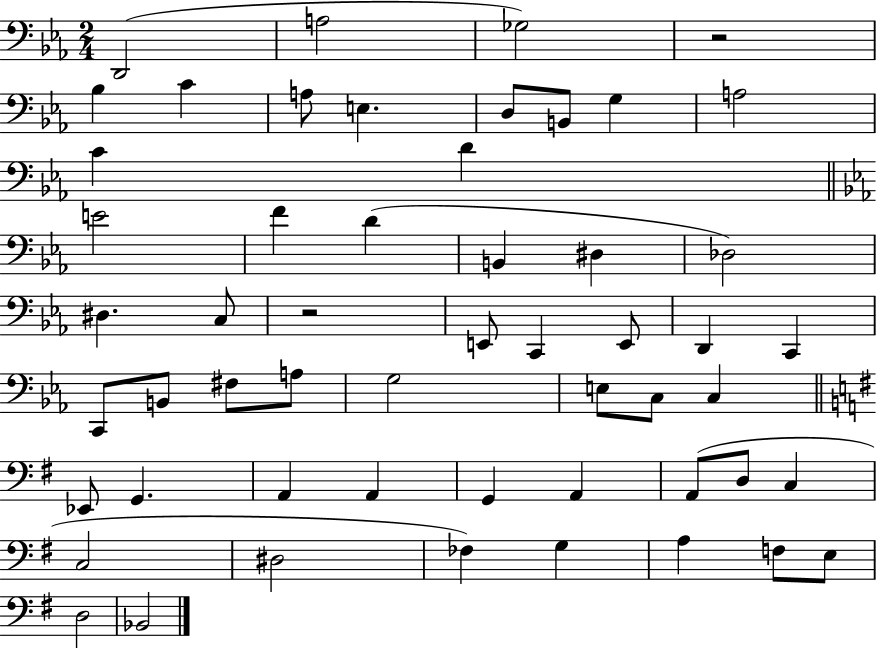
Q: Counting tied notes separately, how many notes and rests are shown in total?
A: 54